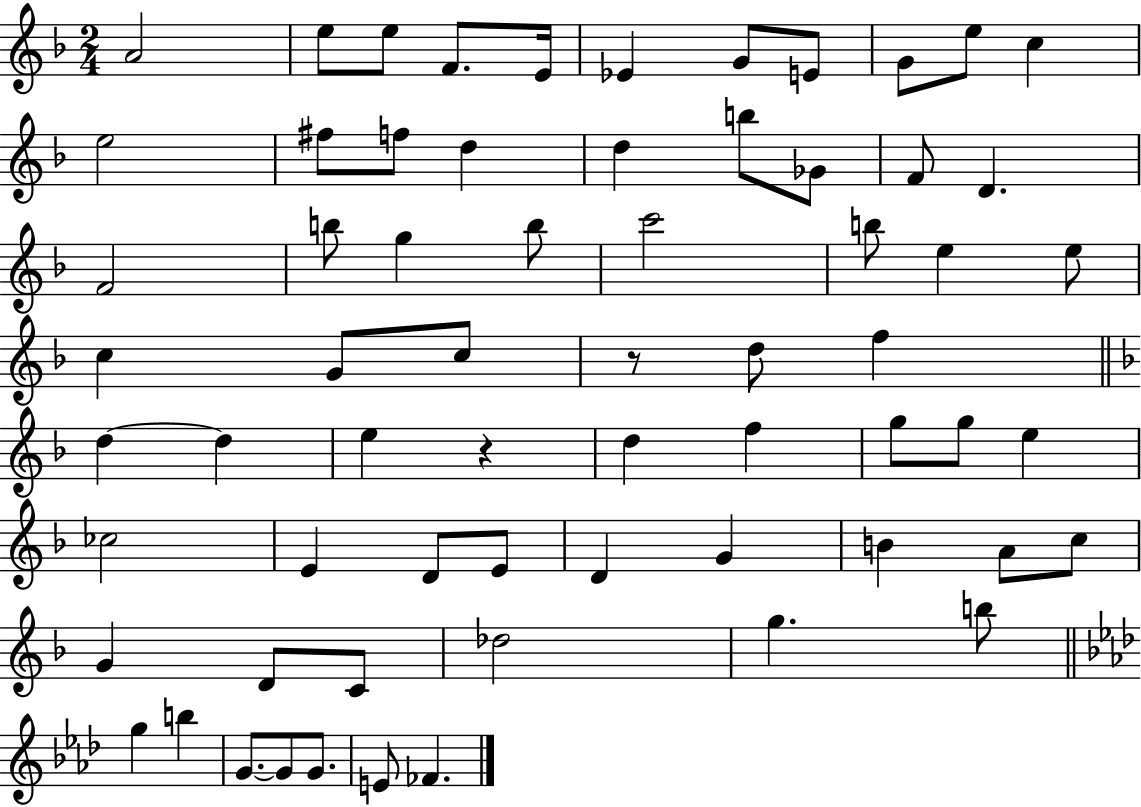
{
  \clef treble
  \numericTimeSignature
  \time 2/4
  \key f \major
  a'2 | e''8 e''8 f'8. e'16 | ees'4 g'8 e'8 | g'8 e''8 c''4 | \break e''2 | fis''8 f''8 d''4 | d''4 b''8 ges'8 | f'8 d'4. | \break f'2 | b''8 g''4 b''8 | c'''2 | b''8 e''4 e''8 | \break c''4 g'8 c''8 | r8 d''8 f''4 | \bar "||" \break \key d \minor d''4~ d''4 | e''4 r4 | d''4 f''4 | g''8 g''8 e''4 | \break ces''2 | e'4 d'8 e'8 | d'4 g'4 | b'4 a'8 c''8 | \break g'4 d'8 c'8 | des''2 | g''4. b''8 | \bar "||" \break \key f \minor g''4 b''4 | g'8.~ g'8 g'8. | e'8 fes'4. | \bar "|."
}